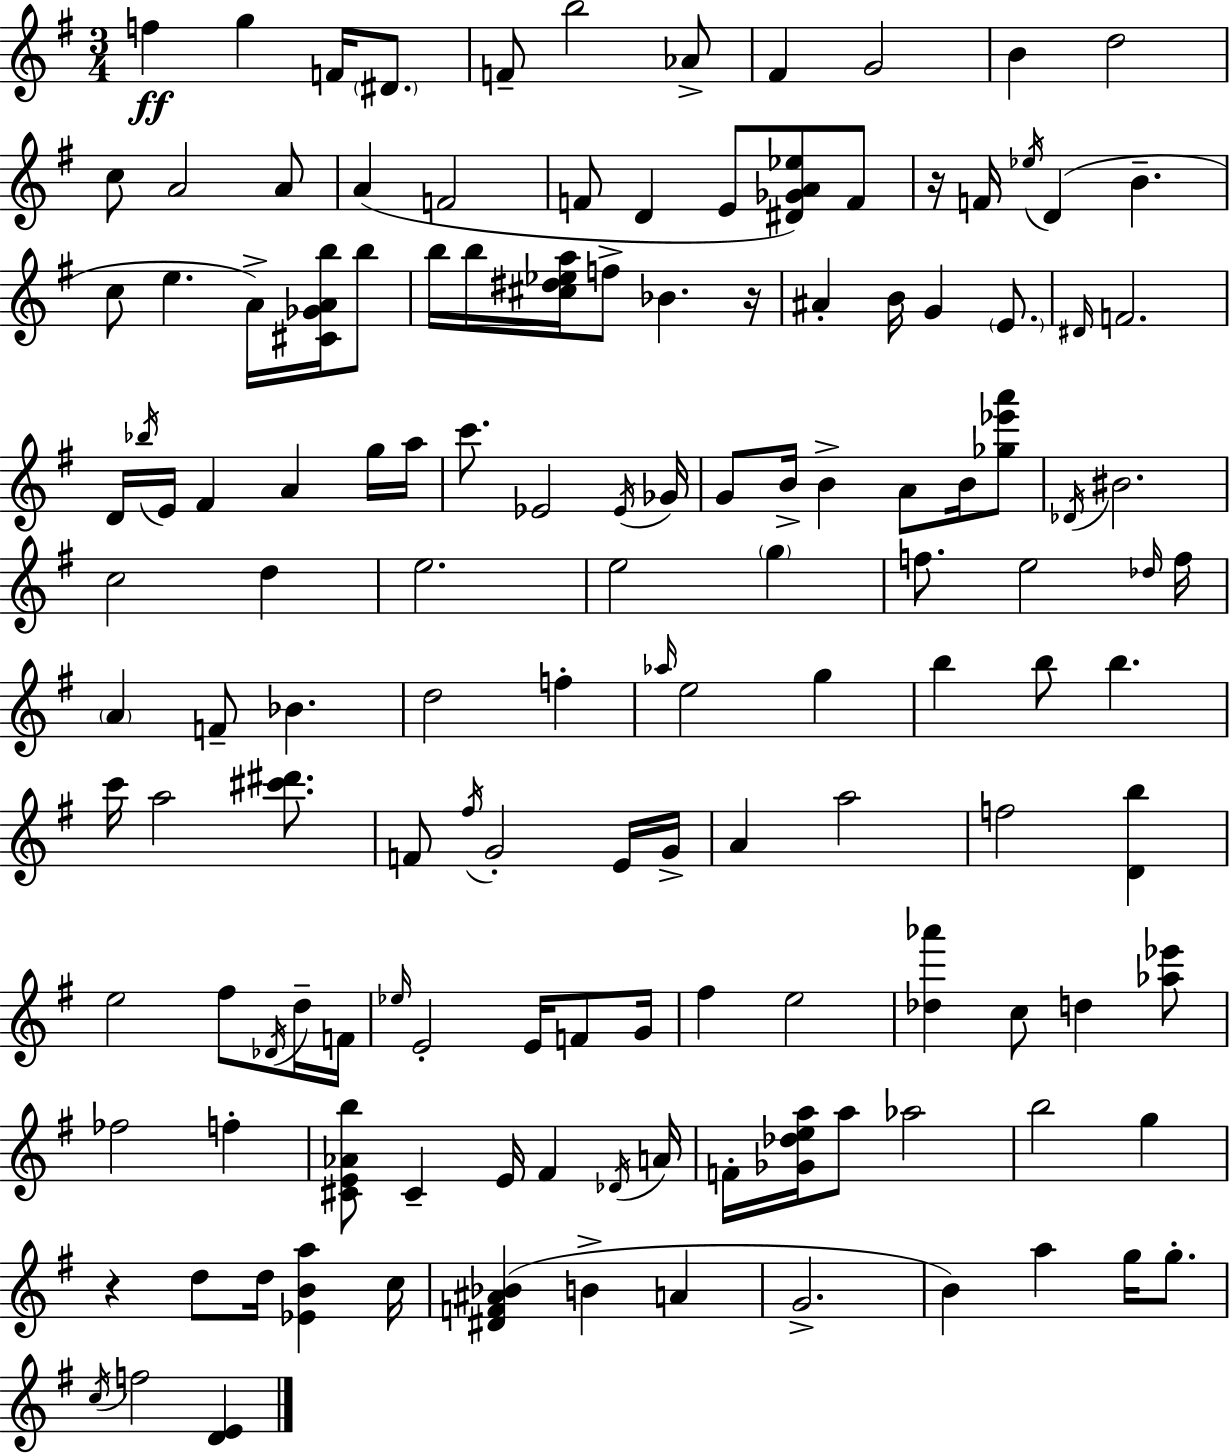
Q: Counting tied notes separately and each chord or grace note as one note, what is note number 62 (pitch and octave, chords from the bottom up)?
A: D5